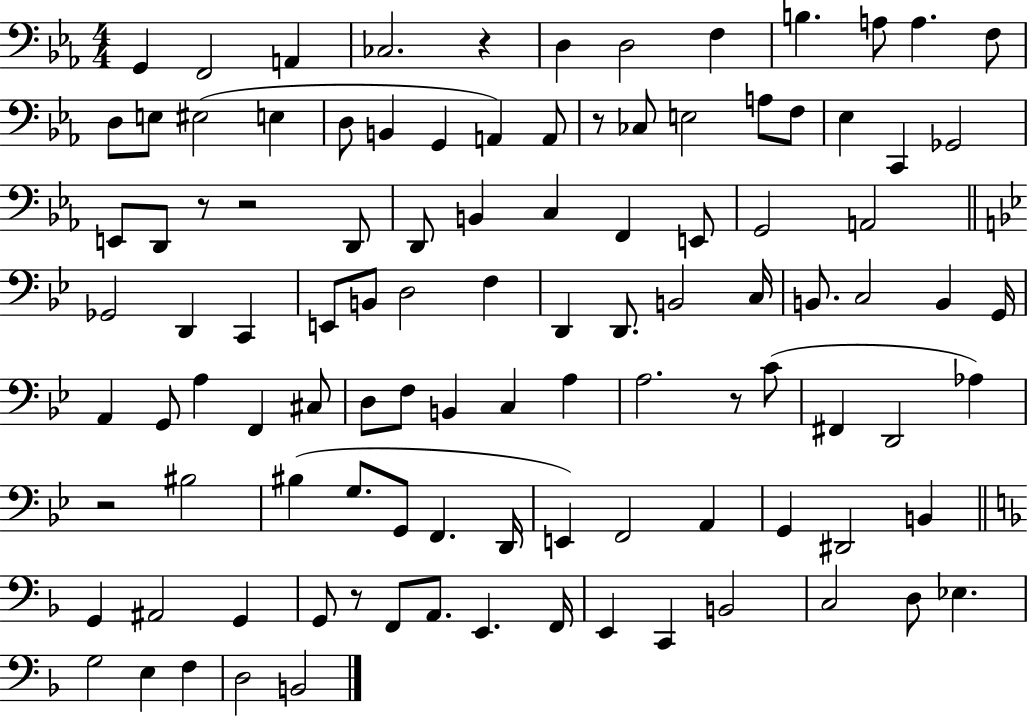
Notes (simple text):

G2/q F2/h A2/q Cb3/h. R/q D3/q D3/h F3/q B3/q. A3/e A3/q. F3/e D3/e E3/e E#3/h E3/q D3/e B2/q G2/q A2/q A2/e R/e Cb3/e E3/h A3/e F3/e Eb3/q C2/q Gb2/h E2/e D2/e R/e R/h D2/e D2/e B2/q C3/q F2/q E2/e G2/h A2/h Gb2/h D2/q C2/q E2/e B2/e D3/h F3/q D2/q D2/e. B2/h C3/s B2/e. C3/h B2/q G2/s A2/q G2/e A3/q F2/q C#3/e D3/e F3/e B2/q C3/q A3/q A3/h. R/e C4/e F#2/q D2/h Ab3/q R/h B#3/h B#3/q G3/e. G2/e F2/q. D2/s E2/q F2/h A2/q G2/q D#2/h B2/q G2/q A#2/h G2/q G2/e R/e F2/e A2/e. E2/q. F2/s E2/q C2/q B2/h C3/h D3/e Eb3/q. G3/h E3/q F3/q D3/h B2/h